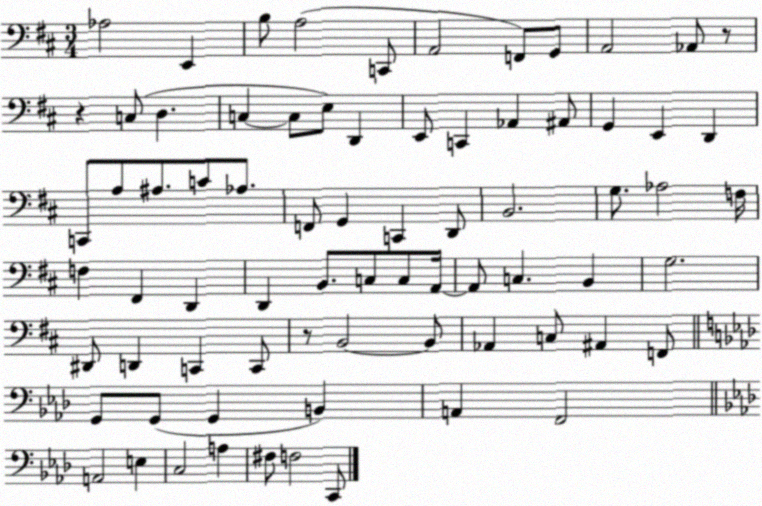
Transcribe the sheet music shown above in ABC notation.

X:1
T:
M:3/4
L:1/8
K:D clef=bass
_A,4 E,,2 | B, (A,4 =C,, | A,,4 =F,,) G,, | A,,4 _A,, z |
z2 (=C, D,3 | =C,2- =C, E,) D,,2 | E,, =C,,2 _A,,2 ^A,, | G,,2 E,,2 D,,2 |
=C,, A, ^A,3/2 =C _A,3/2 | =F,, G,,2 =C,,2 D,, | B,,6 | G,3/2 _A,4 =F,/2 |
=F,2 ^F,,2 D,,2 | D,,2 B,,3/2 =C, =C, A,,/2- | A,, =C,3 B,,2 | G,6 |
^D,, =D,,2 =C,,2 =C,, | z B,,4- B,, | _A,,2 =C, ^A,,2 =F,, ||
K:Ab clef=bass
G,, (G,, G,,2 =B,,2) | =A,,2 F,,4 ||
K:Fm clef=bass
=A,,4 =E,2 | C,4 =A,2 | ^F, =F,4 C,, |]